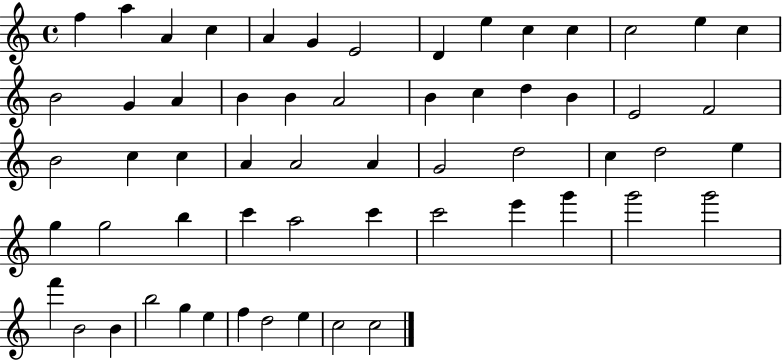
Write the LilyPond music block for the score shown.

{
  \clef treble
  \time 4/4
  \defaultTimeSignature
  \key c \major
  f''4 a''4 a'4 c''4 | a'4 g'4 e'2 | d'4 e''4 c''4 c''4 | c''2 e''4 c''4 | \break b'2 g'4 a'4 | b'4 b'4 a'2 | b'4 c''4 d''4 b'4 | e'2 f'2 | \break b'2 c''4 c''4 | a'4 a'2 a'4 | g'2 d''2 | c''4 d''2 e''4 | \break g''4 g''2 b''4 | c'''4 a''2 c'''4 | c'''2 e'''4 g'''4 | g'''2 g'''2 | \break f'''4 b'2 b'4 | b''2 g''4 e''4 | f''4 d''2 e''4 | c''2 c''2 | \break \bar "|."
}